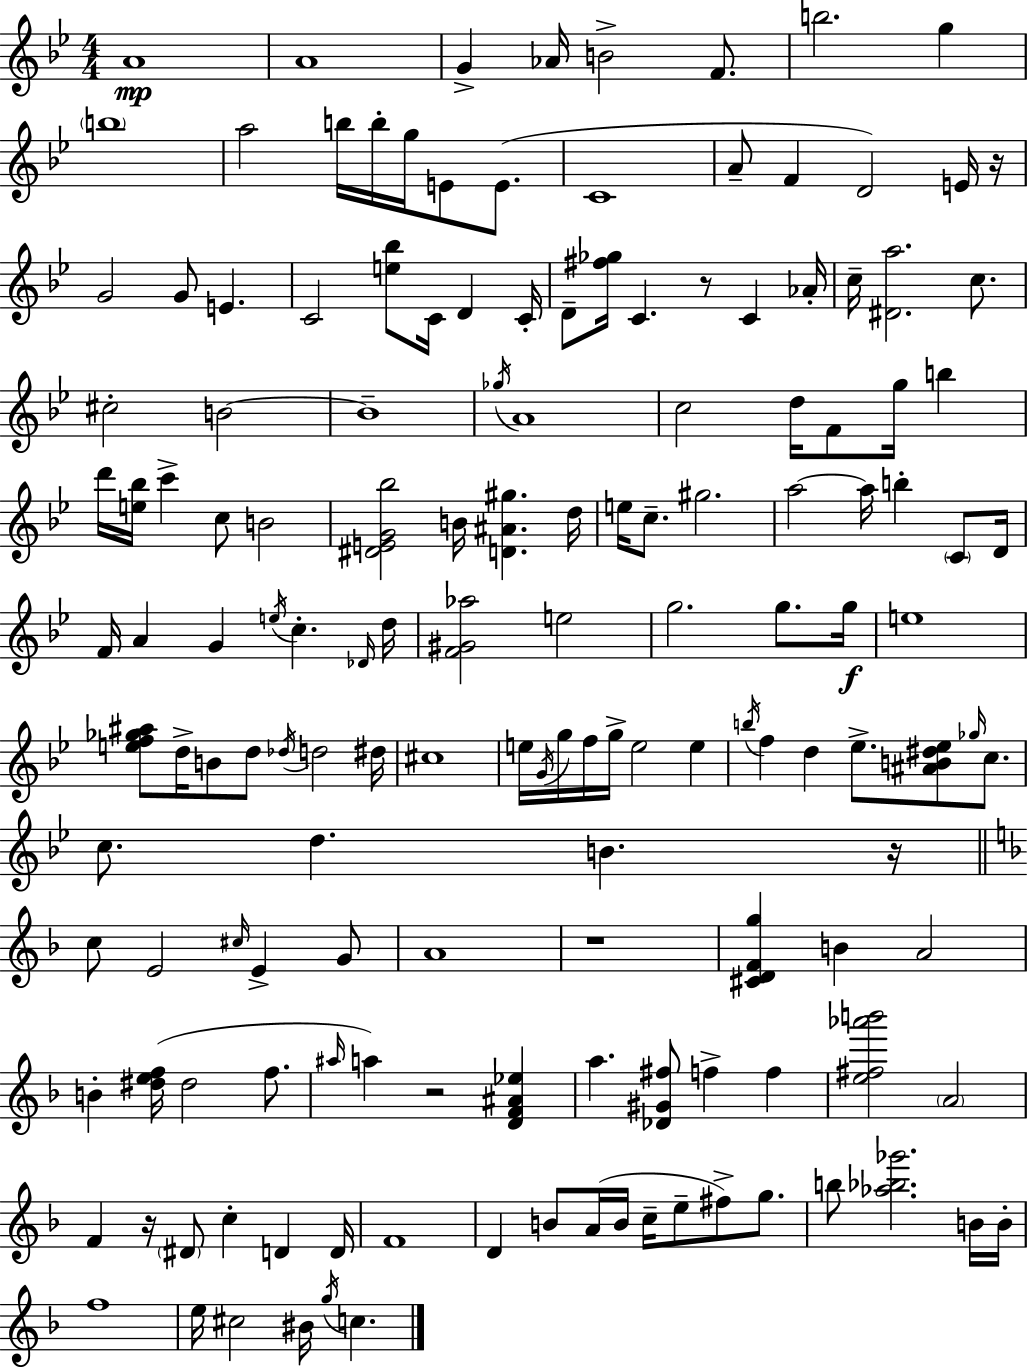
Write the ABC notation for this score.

X:1
T:
M:4/4
L:1/8
K:Gm
!mp!A8 | A8 | !accent!G2 _A/2 !accent!=B4 F3/2 | =b6 g2 |
=b8 | a4 =b/2 .=b/2 g/2 =E (=E3/2 | C8 | !tenuto!A F2 D4) =E/2 z/2 |
G4 G =E3 | C4 [=eb] C/2 D2 .C/2 | !tenuto!D [^f_g]/2 C3 z C2 ._A/2 | !tenuto!c/2 [^Da]6 c3/2 |
.^c4 =B4- | !tenuto!=B8 | {/_g/2} A8 | c4 d/2 F g/2 =b2 |
d'/2 [=eb]/2 !accent!c'2 c =B4 | [^D=EGb]4 =B/2 [=D^A^g]3 =d/2 | =e/2 !tenuto!c3/2 ^g6 | a4- a/2 .=b2 C D/2 |
F/2 A2 G2 {/=e/2} .c3 {_D/2} =d/2 | [F^G_a]4 =e4 | g6 g3/2 !f!g/2 | =e8 |
[=ef_g^a] !accent!d/2 =B d {/_d/2} =d4 ^d/2 | ^c8 | =e/2 {/G/2} g/2 f/2 !accent!g/2 =e4 =e2 | {/=b/2} f2 d2 !accent!e3/2 [^A=B^de] {_g/2} c3/2 |
c3/2 d3 =B3 z/2 ||
K:F
c E4 {^c/2} !accent!E2 G | A8 | z8 | [^CDFg]2 =B2 A4 |
.=B2 ([^def]/2 ^d4 f3/2 | {^a/2} =a2) z4 [DF^A_e]2 | a3 [_D^G^f] !accent!=f2 =f2 | [e^f_a'=b']4 =A4 |
F2 z/2 ^D .c2 =D2 =D/2 | F8 | D2 =B (A/2 =B/2 !tenuto!c/2 !tenuto!e !accent!^f) g3/2 | =b [_a_b_g']6 =B/2 .=B/2 |
f8 | e/2 ^c4 ^B/2 {/g/2} =c3 |]